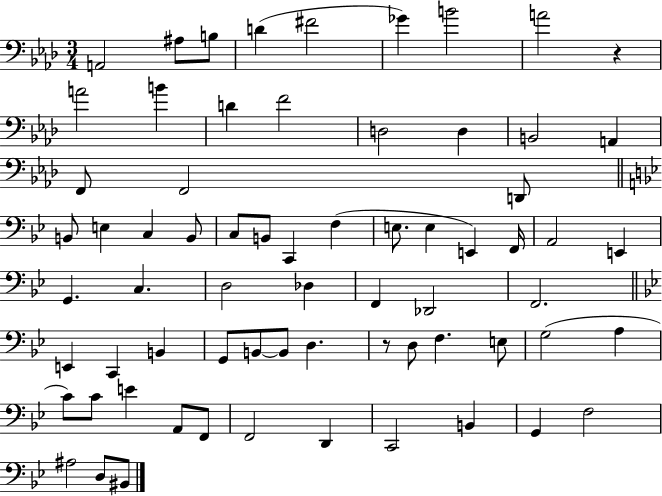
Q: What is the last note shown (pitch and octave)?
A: B#2